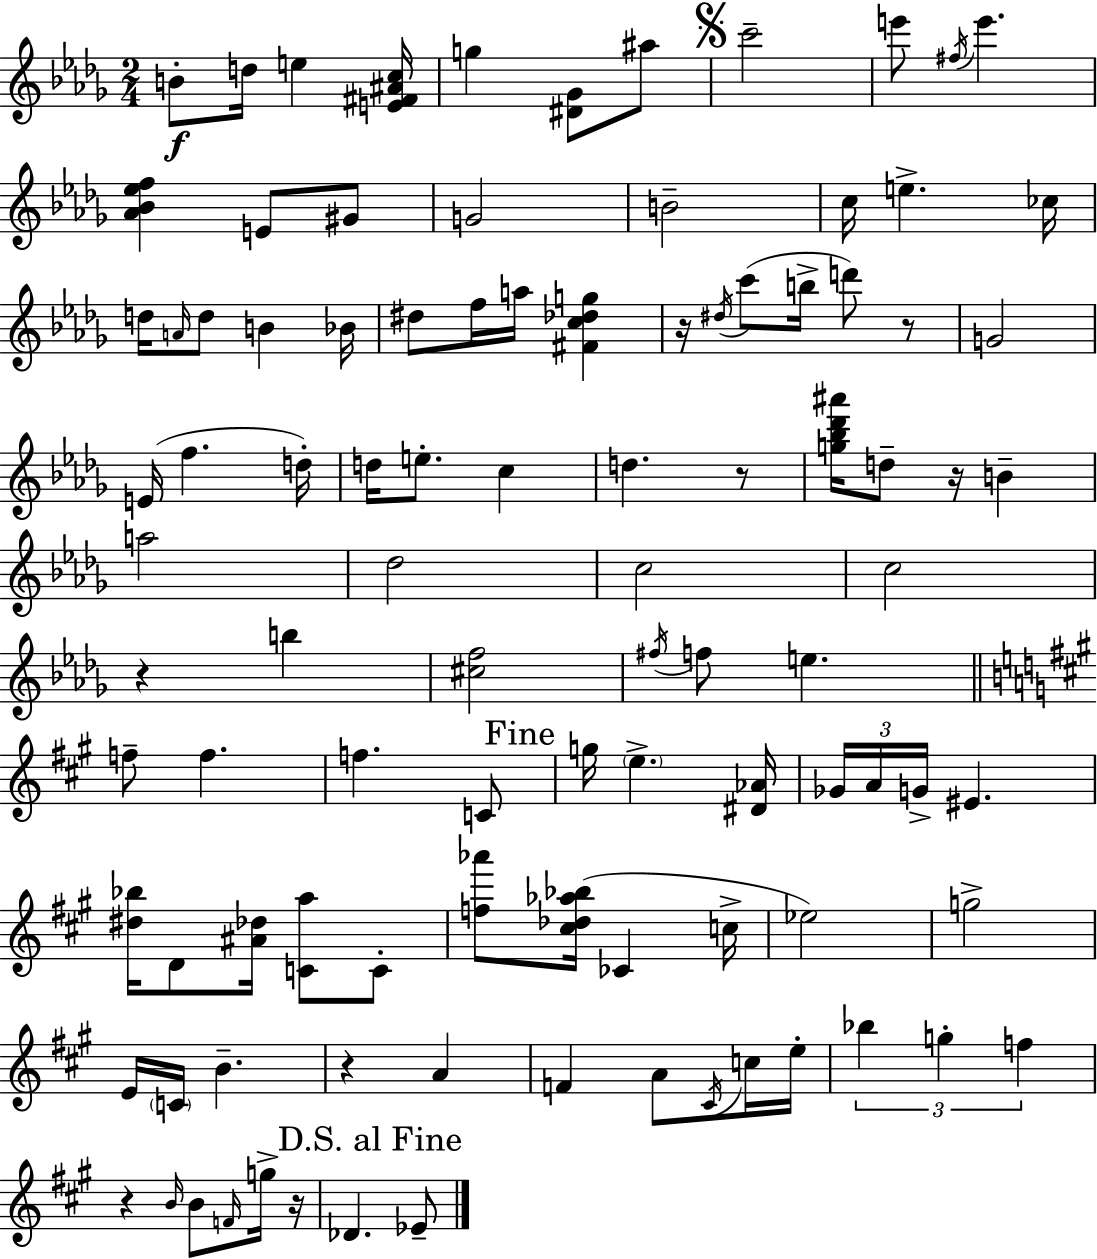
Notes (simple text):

B4/e D5/s E5/q [E4,F#4,A#4,C5]/s G5/q [D#4,Gb4]/e A#5/e C6/h E6/e {F#5/s} E6/q. [Ab4,Bb4,Eb5,F5]/q E4/e G#4/e G4/h B4/h C5/s E5/q. Cb5/s D5/s {A4/s} D5/e B4/q Bb4/s D#5/e F5/s A5/s [F#4,C5,Db5,G5]/q R/s {D#5/s} C6/e B5/s D6/e R/e G4/h E4/s F5/q. D5/s D5/s E5/e. C5/q D5/q. R/e [G5,Bb5,Db6,A#6]/s D5/e R/s B4/q A5/h Db5/h C5/h C5/h R/q B5/q [C#5,F5]/h {F#5/s} F5/e E5/q. F5/e F5/q. F5/q. C4/e G5/s E5/q. [D#4,Ab4]/s 3(Gb4/s A4/s G4/s) E#4/q. [D#5,Bb5]/s D4/e [A#4,Db5]/s [C4,A5]/e C4/e [F5,Ab6]/e [C#5,Db5,Ab5,Bb5]/s Cb4/q C5/s Eb5/h G5/h E4/s C4/s B4/q. R/q A4/q F4/q A4/e {C#4/s} C5/s E5/s 3(Bb5/q G5/q F5/q) R/q {B4/s} B4/e {F4/s} G5/s R/s Db4/q. Eb4/e